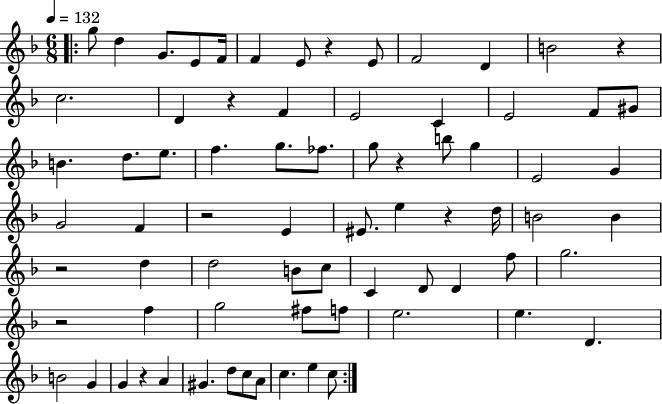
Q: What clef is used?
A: treble